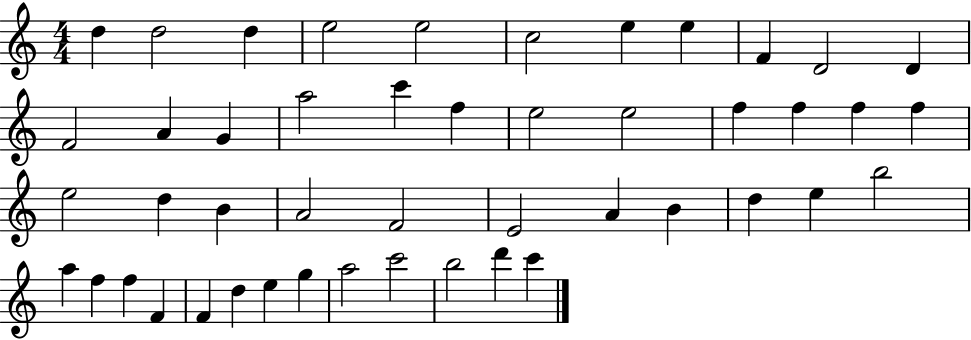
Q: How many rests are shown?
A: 0